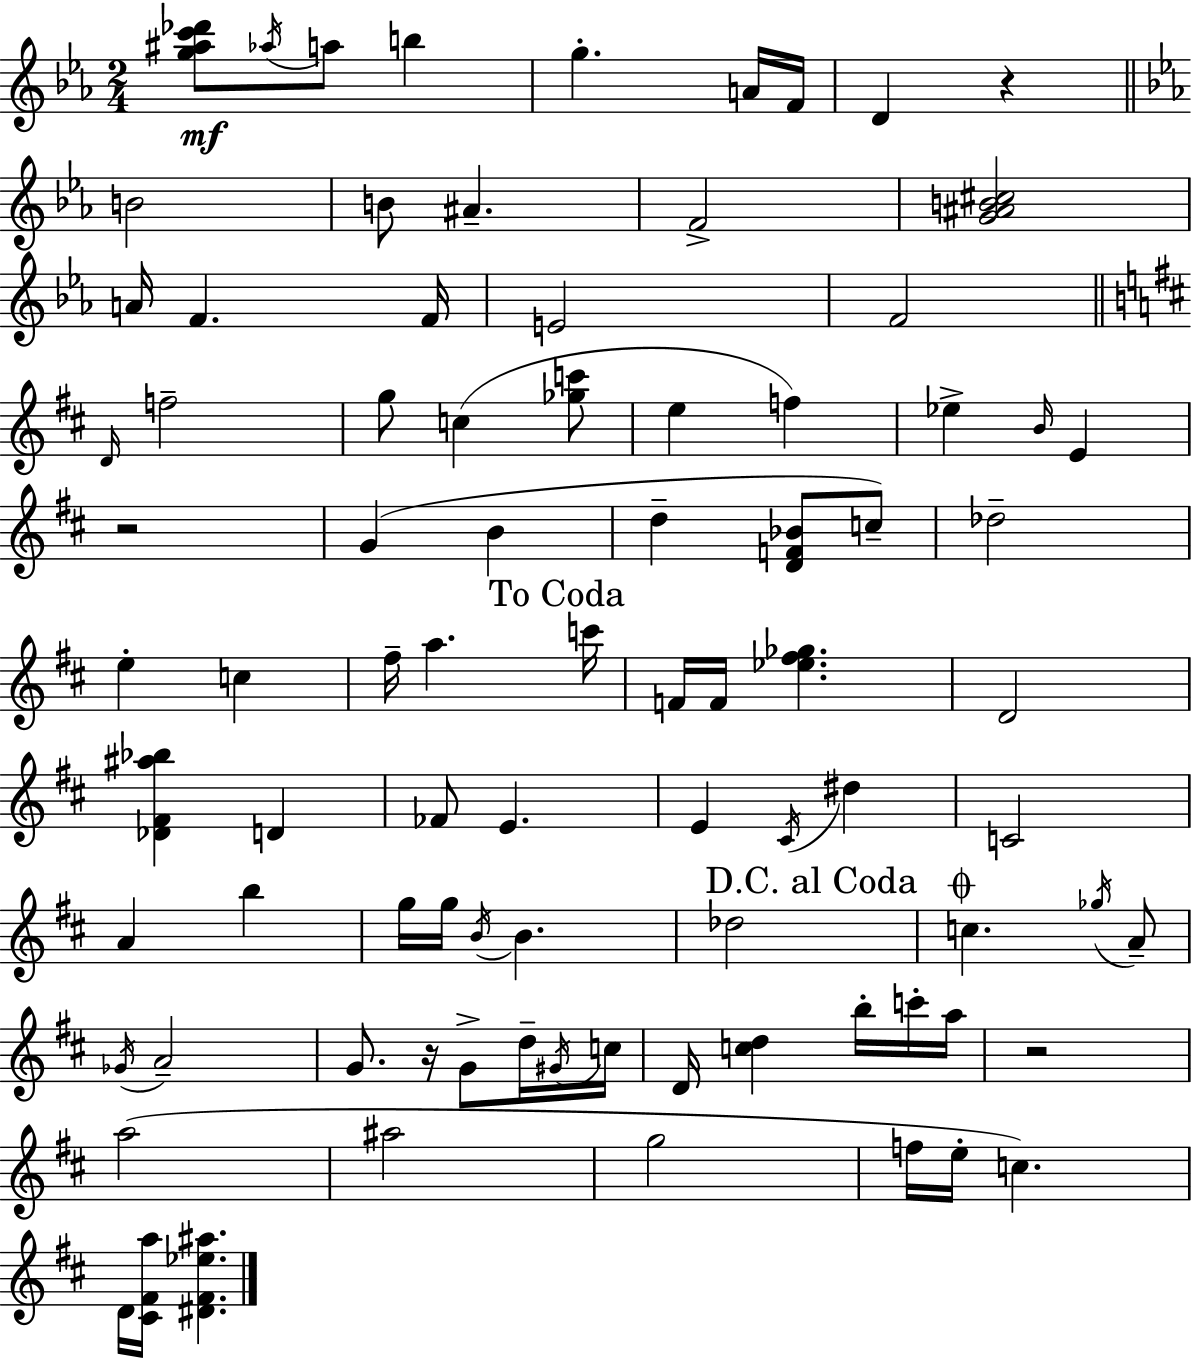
X:1
T:
M:2/4
L:1/8
K:Eb
!mf![g^ac'_d'] {/_a/2} =a =b2 | .g3 =A/2 F/2 | D2 z2 ||
K:Eb
=B4 | =B !tenuto!^A3 | !accent!F4 | [G^A=B^c]4 |
=A/2 F3 F/2 | =E4 | F4 ||
K:D
{D/2} !tenuto!=f4 | g (=c2 [_g=c'] | e2 =f2) | !accent!_e2 {B/2} =E2 |
z4 | (G2 B2 | !tenuto!d2 [D=F_B] !tenuto!=c) | !tenuto!_d4 |
.e2 =c2 | !tenuto!f/2 a3 =c'/2 "^To Coda"| =F/2 =F/2 [_e^f_g]3 | D4 |
[_DF^a_b]2 =D2 | _F E3 | E2 {/C/2} ^d2 | =C4 |
A2 b2 | g/2 g/2 {/B/2} B3 | _d4 "^D.C. al Coda"| !coda!=c3 {/_g/2} !tenuto!A |
{/_G/2} !tenuto!A4 | G3/2 z/2 !accent!G !tenuto!d/2 {/^G/2} =c/2 | D/2 [=cd]2 .b/2 .=c'/2 a/2 | z4 |
(a4 | ^a4 | g4 | =f/2 .e/2 =c3) |
D/2 [CFa]/2 [^DF_e^a]3 |]